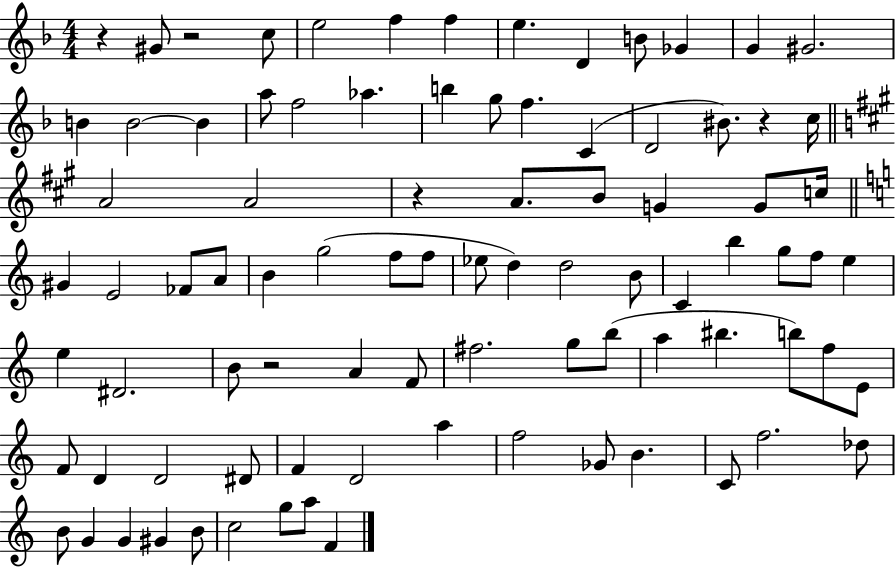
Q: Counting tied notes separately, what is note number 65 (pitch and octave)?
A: D#4